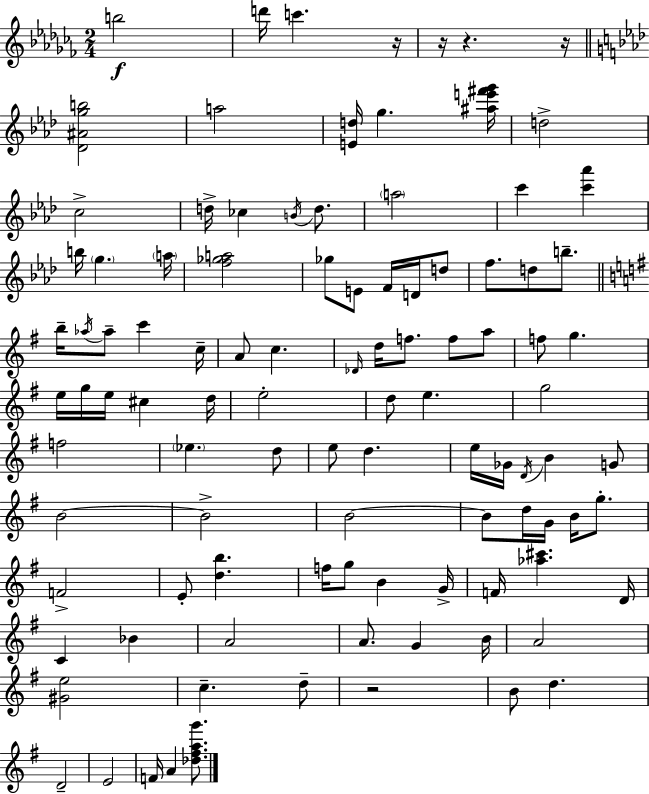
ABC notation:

X:1
T:
M:2/4
L:1/8
K:Abm
!f!=b4 | =d'/2 =c'3 z/2 | z/2 z3 z/2 ||
K:Ab
[D^Ag=b]4 | =a4 | [=E=d]/2 g3 [^a=e'^f'g']/2 | !accent!=d4 |
!accent!c4 | !accent!=d/2 _c2 {/=B/2} =d3/2 | =a4 | c'2 [c'a']2 |
=b/2 g3 =a/2 | [f_g=a]4 | _g =E F/2 =D/2 =d | f3/2 =d !tenuto!=b3/2 ||
K:G
!tenuto!b/2 {/_a/2} !tenuto!_a c'2 !tenuto!c/2 | A c3 | {_D/2} =d/2 =f3/2 =f a | =f g3 |
e/2 g/2 e/2 ^c2 d/2 | .e4 | d e3 | g4 |
=f4 | _e3 d | e d3 | e/2 _G/2 {/D/2} B2 =G |
B4- | !accent!B4 | B4- | B d/2 G/2 B/2 .g3/2 |
!accent!=F4 | .E [db]3 | =f/2 g B2 !accent!G/2 | =F/2 [_a^c']3 D/2 |
C2 _B2 | A4 | A3/2 G2 B/2 | A4 |
[^Ge]4 | !tenuto!c3 !tenuto!d | z4 | B d3 |
!tenuto!D4 | E4 | =F/2 A2 [_d^fag']3/2 |]